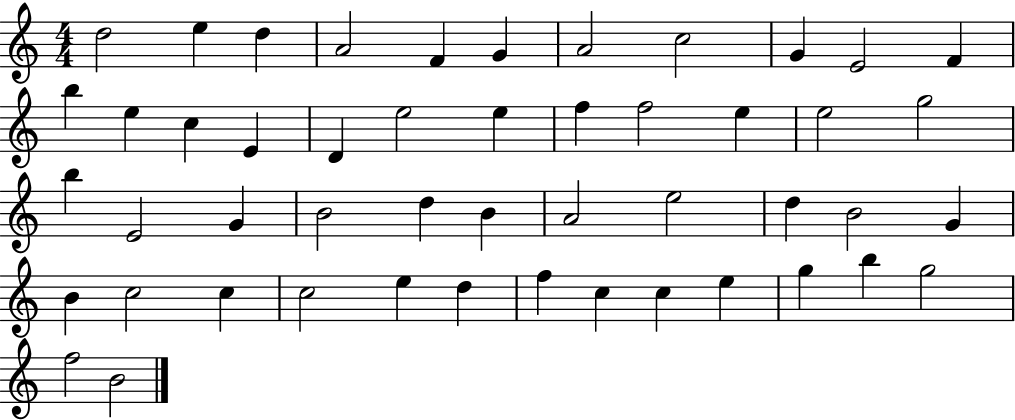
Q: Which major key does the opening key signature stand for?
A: C major